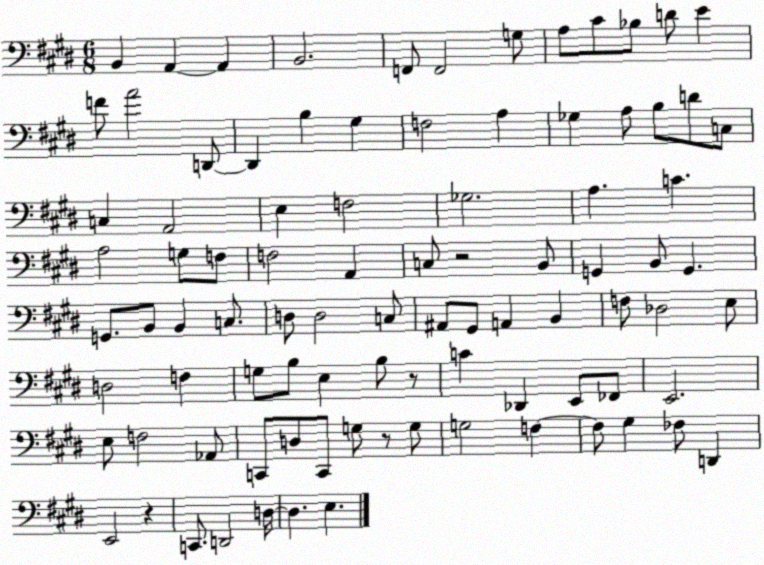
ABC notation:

X:1
T:
M:6/8
L:1/8
K:E clef=bass
B,,2 A,,2- A,,2 | B,,6 | =F,, =F,,4 =G, | A, C _B, =D E2 |
=F A4 =D,,- | =D,,2 B,2 G,2 | =F,4 A,2 | _G,2 A, B, =D =C, |
=C,2 A,,4 | E,2 =F,4 | _G,6 | A,3 =C3 |
A,4 =G, =F, | =F,4 A,,2 | =C, z4 B,, | =G,,2 B,, =G,,3 |
=G,,3/2 B,, B,,2 =C,3/2 | =D, =D,4 =C, | ^A,, G,, =A,,2 B,,2 | =F, _D,4 E, |
=D,4 =F,2 | =G, B, E,2 B, z | =C2 _D,,2 E,, _F,, | E,,6 |
E, =F,4 _A,, | =C,, =D, =C,, =G, z =G, | =G,4 =F,2- | =F, G,2 _F, =D,,2 |
E,,4 z2 | =C,,3/2 =D,,4 =D,/2- | =D,3 E,3 |]